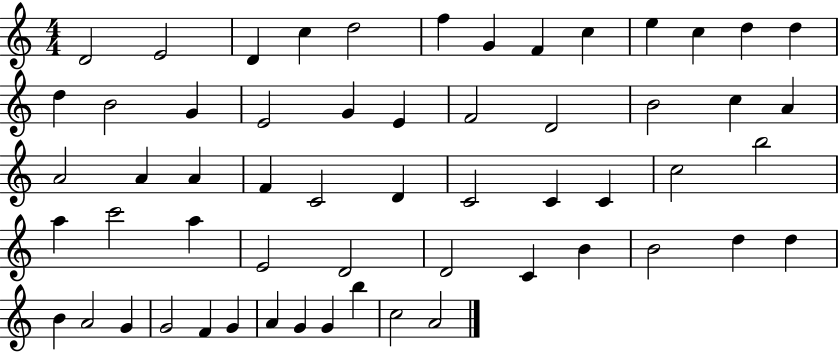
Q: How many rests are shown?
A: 0